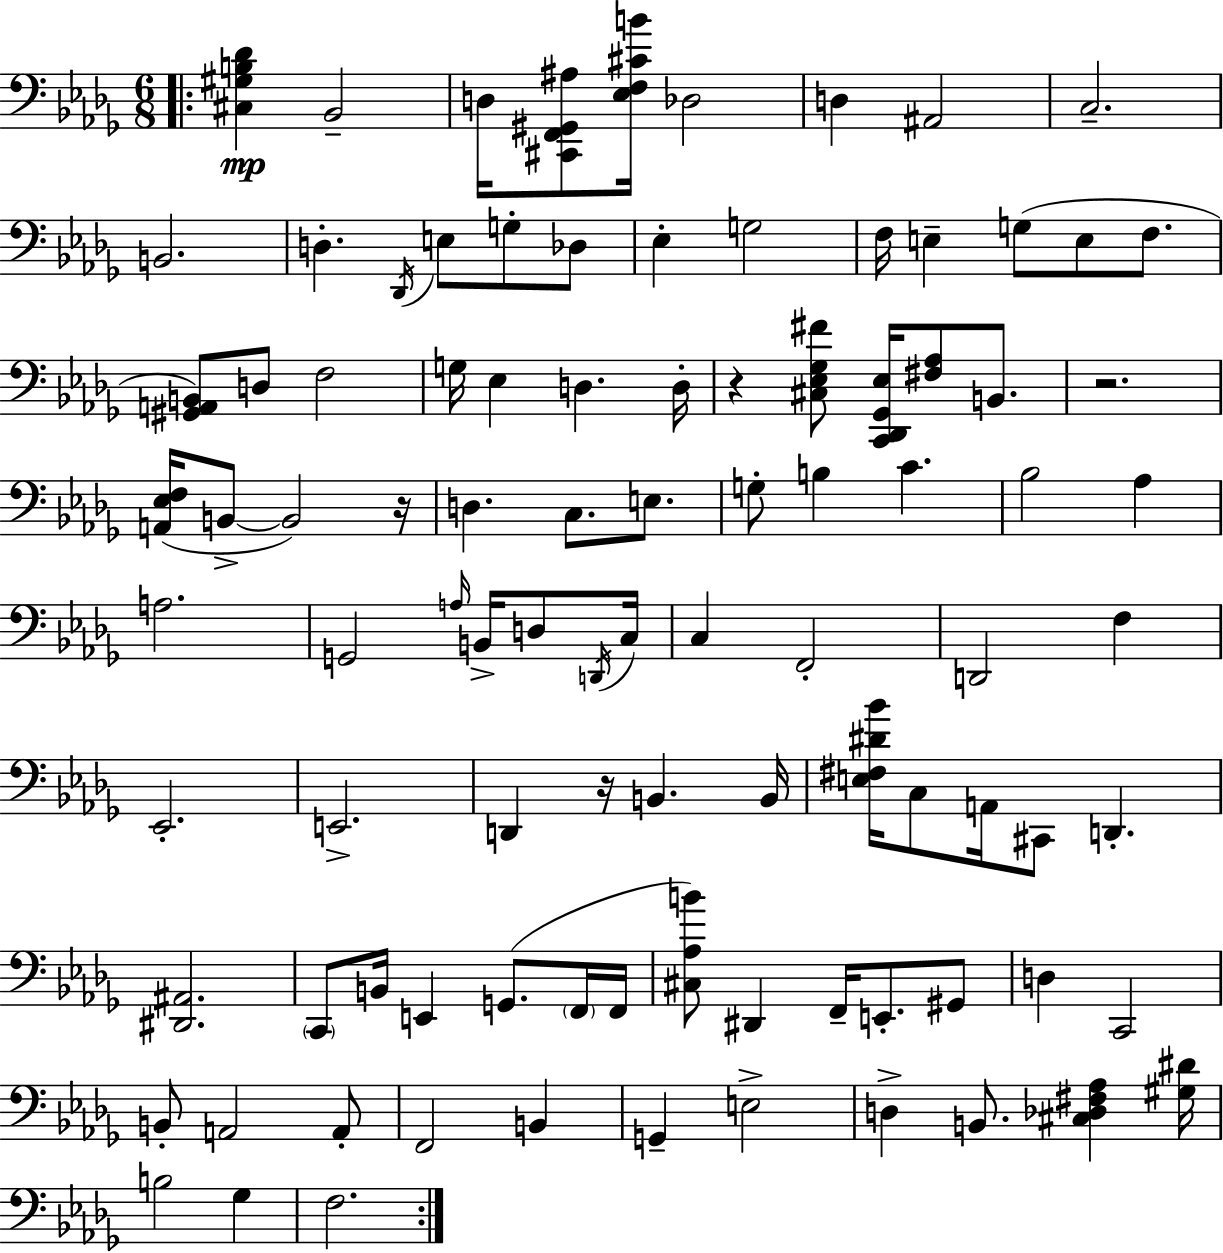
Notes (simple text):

[C#3,G#3,B3,Db4]/q Bb2/h D3/s [C#2,F2,G#2,A#3]/e [Eb3,F3,C#4,B4]/s Db3/h D3/q A#2/h C3/h. B2/h. D3/q. {Db2/s} E3/e G3/e Db3/e Eb3/q G3/h F3/s E3/q G3/e E3/e F3/e. [G#2,A2,B2]/e D3/e F3/h G3/s Eb3/q D3/q. D3/s R/q [C#3,Eb3,Gb3,F#4]/e [C2,Db2,Gb2,Eb3]/s [F#3,Ab3]/e B2/e. R/h. [A2,Eb3,F3]/s B2/e B2/h R/s D3/q. C3/e. E3/e. G3/e B3/q C4/q. Bb3/h Ab3/q A3/h. G2/h {A3/s} B2/s D3/e {D2/s} C3/s C3/q F2/h D2/h F3/q Eb2/h. E2/h. D2/q R/s B2/q. B2/s [E3,F#3,D#4,Bb4]/s C3/e A2/s C#2/e D2/q. [D#2,A#2]/h. C2/e B2/s E2/q G2/e. F2/s F2/s [C#3,Ab3,B4]/e D#2/q F2/s E2/e. G#2/e D3/q C2/h B2/e A2/h A2/e F2/h B2/q G2/q E3/h D3/q B2/e. [C#3,Db3,F#3,Ab3]/q [G#3,D#4]/s B3/h Gb3/q F3/h.